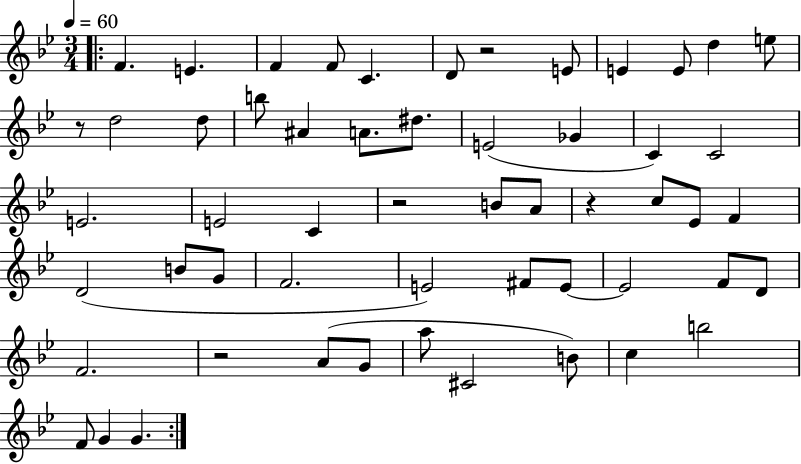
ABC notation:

X:1
T:
M:3/4
L:1/8
Q:1/4=60
K:Bb
|: F3 =E3 | F2 F C3 | D z4 =E | =E2 =E d2 =e |
z d4 d | =b ^A2 =A3/2 ^d3/2 | (=E4 _G2 | C2) C4 |
=E6 | =E4 C2 | z4 =B A | z2 c E F2 |
(D4 =B G | F6 | =E4) ^F =E- | =E4 F D |
F6 | z4 (A G | a ^C4 =B) | c2 =b4 |
F G2 G3 :|